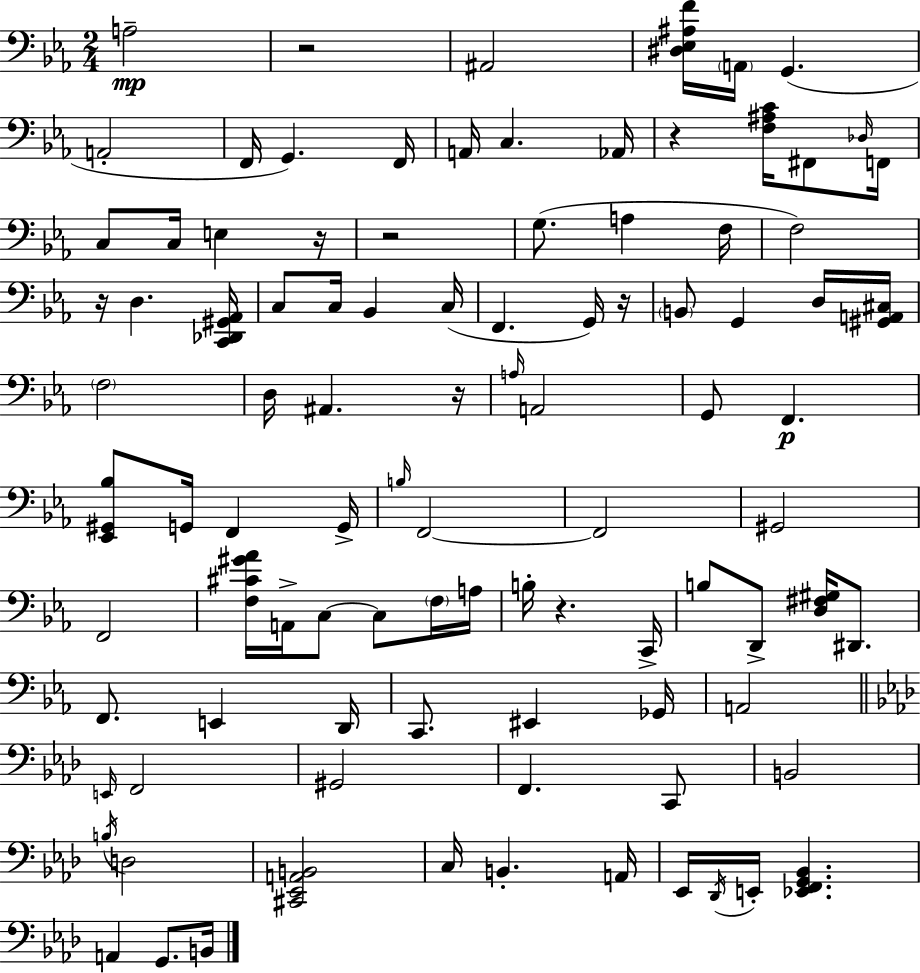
{
  \clef bass
  \numericTimeSignature
  \time 2/4
  \key ees \major
  a2--\mp | r2 | ais,2 | <dis ees ais f'>16 \parenthesize a,16 g,4.( | \break a,2-. | f,16 g,4.) f,16 | a,16 c4. aes,16 | r4 <f ais c'>16 fis,8 \grace { des16 } f,16 | \break c8 c16 e4 r16 | r2 | g8.( a4 f16 | f2) | \break r16 d4. <c, des, gis, aes,>16 | c8 c16 bes,4 c16( | f,4. g,16) r16 | \parenthesize b,8 g,4 d16 <gis, a, cis>16 | \break \parenthesize f2 | d16 ais,4. r16 | \grace { a16 } a,2 | g,8 f,4.\p | \break <ees, gis, bes>8 g,16 f,4 g,16-> | \grace { b16 } f,2~ | f,2 | gis,2 | \break f,2 | <f cis' gis' aes'>16 a,16-> c8~ c8 \parenthesize f16 a16 | b16-. r4. c,16-> | b8 d,8-> <d fis gis>16 dis,8. | \break f,8. e,4 d,16 | c,8. eis,4 ges,16 | a,2 | \bar "||" \break \key f \minor \grace { e,16 } f,2 | gis,2 | f,4. c,8 | b,2 | \break \acciaccatura { b16 } d2 | <cis, ees, a, b,>2 | c16 b,4.-. a,16 | ees,16 \acciaccatura { des,16 } e,16-. <ees, f, g, bes,>4. | \break a,4 g,8. b,16 | \bar "|."
}